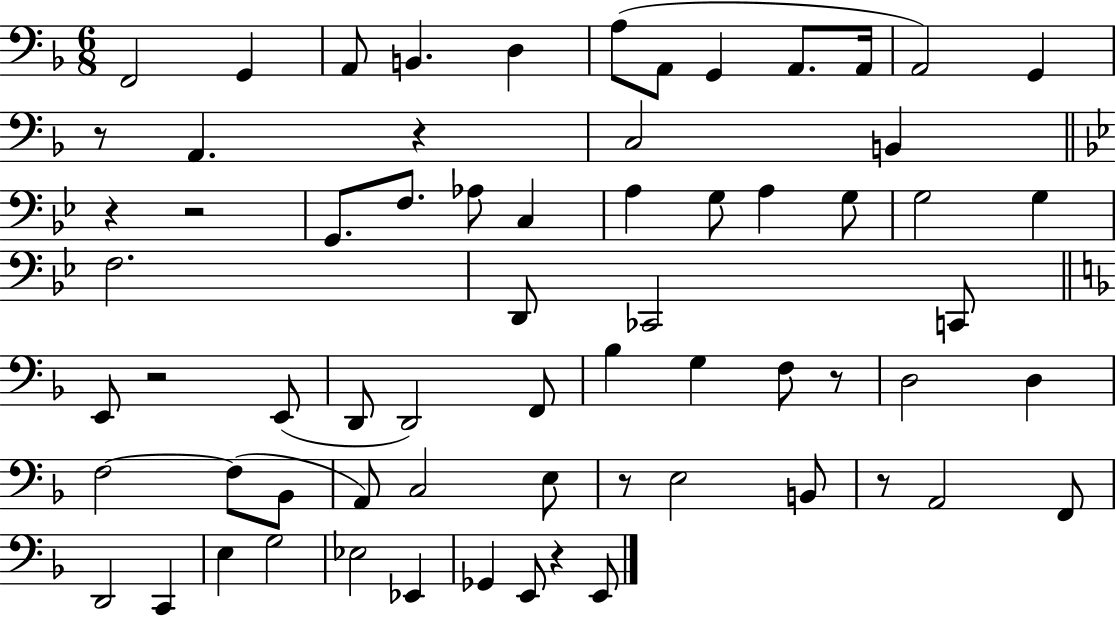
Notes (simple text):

F2/h G2/q A2/e B2/q. D3/q A3/e A2/e G2/q A2/e. A2/s A2/h G2/q R/e A2/q. R/q C3/h B2/q R/q R/h G2/e. F3/e. Ab3/e C3/q A3/q G3/e A3/q G3/e G3/h G3/q F3/h. D2/e Cb2/h C2/e E2/e R/h E2/e D2/e D2/h F2/e Bb3/q G3/q F3/e R/e D3/h D3/q F3/h F3/e Bb2/e A2/e C3/h E3/e R/e E3/h B2/e R/e A2/h F2/e D2/h C2/q E3/q G3/h Eb3/h Eb2/q Gb2/q E2/e R/q E2/e